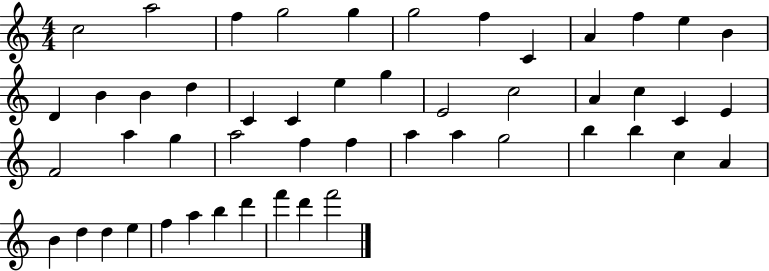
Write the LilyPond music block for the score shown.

{
  \clef treble
  \numericTimeSignature
  \time 4/4
  \key c \major
  c''2 a''2 | f''4 g''2 g''4 | g''2 f''4 c'4 | a'4 f''4 e''4 b'4 | \break d'4 b'4 b'4 d''4 | c'4 c'4 e''4 g''4 | e'2 c''2 | a'4 c''4 c'4 e'4 | \break f'2 a''4 g''4 | a''2 f''4 f''4 | a''4 a''4 g''2 | b''4 b''4 c''4 a'4 | \break b'4 d''4 d''4 e''4 | f''4 a''4 b''4 d'''4 | f'''4 d'''4 f'''2 | \bar "|."
}